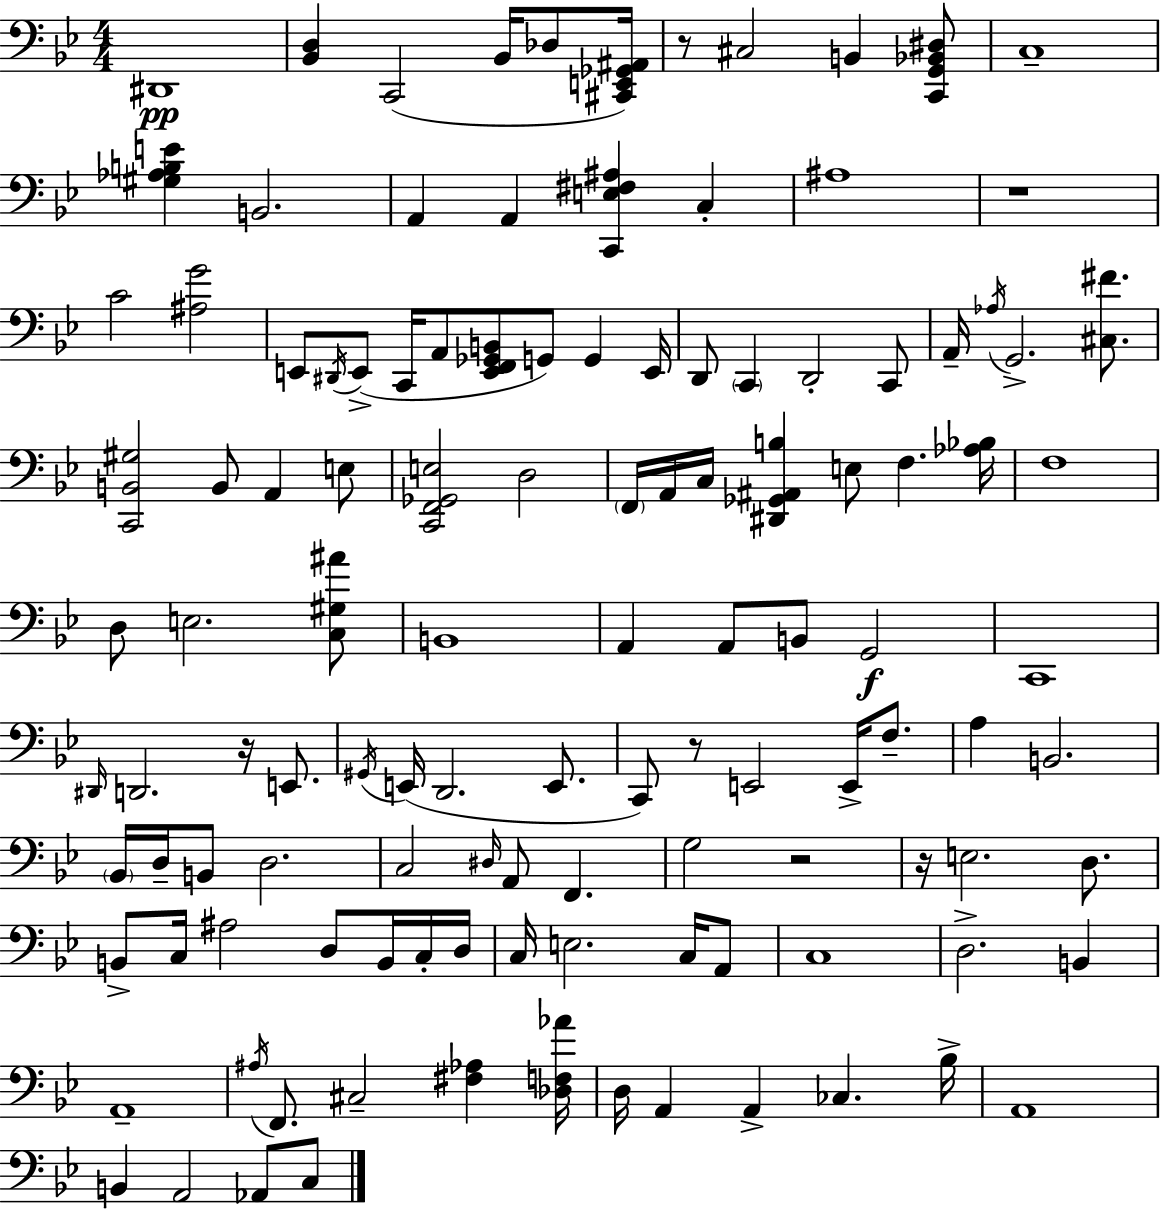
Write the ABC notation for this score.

X:1
T:
M:4/4
L:1/8
K:Gm clef=bass
!pp!^D,,8 | [B,,D,]2 (C,,4 B,,/2 _D, [^C,,=E,,_G,,^A,,]/2) | z ^C,4 =B,,2 [=C,,G,,_B,,^D,] | !tenuto!C,8 |
[^G,_A,=B,=E]2 =B,,6 | A,,2 A,,2 [C,,=E,^F,^A,]2 .C,2 | ^A,8 | z8 |
C4 [^A,G]4 | =E,, {/^D,,/2} (!accent!=E,, C,,/2 A,, [=E,,F,,_G,,=B,,] =G,,) =G,,2 =E,,/2 | D,, C,,2 .D,,4 C,, | !tenuto!A,,/2 {/_A,/2} !accent!G,,6 [^C,^F]3/2 |
[C,,=B,,^G,]4 =B,, A,,2 =E, | [C,,F,,_G,,=E,]4 D,4 | F,,/2 A,,/2 C,/2 [^D,,_G,,^A,,=B,]2 =E, F,3 [_A,_B,]/2 | F,8 |
D, =E,6 [C,^G,^A] | =B,,8 | A,,2 A,, =B,, !f!G,,4 | C,,8 |
{^D,,/2} =D,,6 z/2 =E,,3/2 | {/^G,,/2} (=E,,/2 D,,6 =E,,3/2 | C,,) z =E,,4 !accent!=E,,/2 !tenuto!F,3/2 | A,2 =B,,6 |
B,,/2 !tenuto!D,/2 =B,, D,6 | C,4 {^D,/2} A,, F,,3 | G,4 z4 | z/2 =E,6 D,3/2 |
!accent!=B,, C,/2 ^A,4 D, =B,,/2 .C,/2 D,/2 | C,/2 =E,6 C,/2 A,, | C,8 | !accent!D,6 =B,,2 |
!tenuto!A,,8 | {/^A,/2} F,,3/2 !tenuto!^C,4 [^F,_A,]2 [_D,=F,_A]/2 | D,/2 A,,2 !accent!A,,2 _C,3 !accent!B,/2 | A,,8 |
=B,,2 A,,4 _A,, C, |]